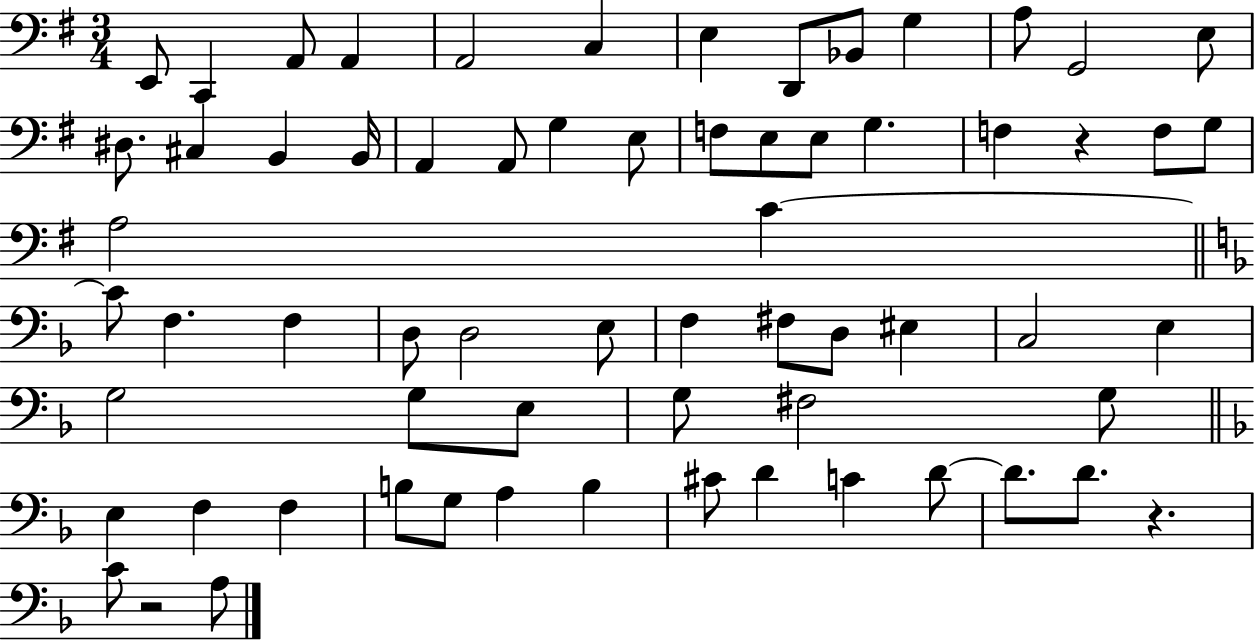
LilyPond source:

{
  \clef bass
  \numericTimeSignature
  \time 3/4
  \key g \major
  e,8 c,4 a,8 a,4 | a,2 c4 | e4 d,8 bes,8 g4 | a8 g,2 e8 | \break dis8. cis4 b,4 b,16 | a,4 a,8 g4 e8 | f8 e8 e8 g4. | f4 r4 f8 g8 | \break a2 c'4~ | \bar "||" \break \key f \major c'8 f4. f4 | d8 d2 e8 | f4 fis8 d8 eis4 | c2 e4 | \break g2 g8 e8 | g8 fis2 g8 | \bar "||" \break \key f \major e4 f4 f4 | b8 g8 a4 b4 | cis'8 d'4 c'4 d'8~ | d'8. d'8. r4. | \break c'8 r2 a8 | \bar "|."
}